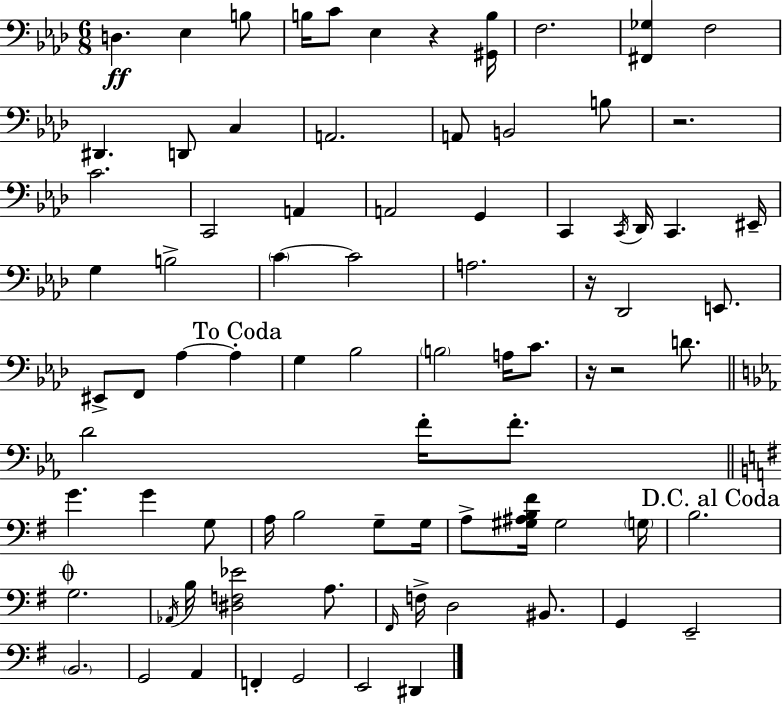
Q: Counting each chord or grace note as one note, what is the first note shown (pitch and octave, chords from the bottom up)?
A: D3